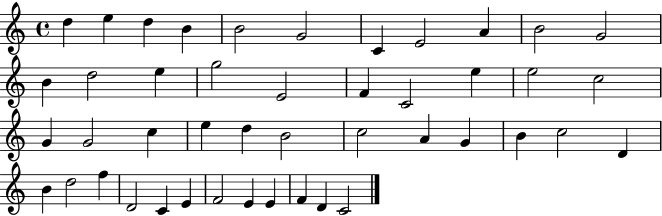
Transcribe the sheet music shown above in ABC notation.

X:1
T:
M:C
L:1/8
K:C
d2 e2 d2 B2 | B4 G4 | C2 E4 A2 | B4 G4 |
B2 d4 e2 | g4 E4 | F2 C4 e2 | e4 c4 |
G2 G4 c2 | e2 d2 B4 | c4 A2 G2 | B2 c4 D2 |
B2 d4 f2 | D4 C2 E2 | F4 E2 E2 | F2 D2 C4 |]